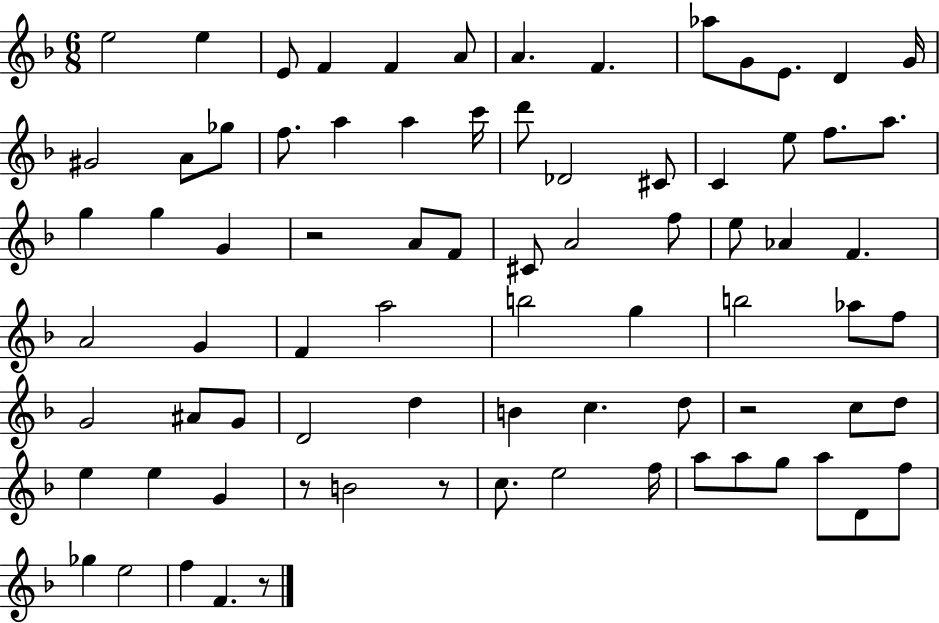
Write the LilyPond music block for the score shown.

{
  \clef treble
  \numericTimeSignature
  \time 6/8
  \key f \major
  e''2 e''4 | e'8 f'4 f'4 a'8 | a'4. f'4. | aes''8 g'8 e'8. d'4 g'16 | \break gis'2 a'8 ges''8 | f''8. a''4 a''4 c'''16 | d'''8 des'2 cis'8 | c'4 e''8 f''8. a''8. | \break g''4 g''4 g'4 | r2 a'8 f'8 | cis'8 a'2 f''8 | e''8 aes'4 f'4. | \break a'2 g'4 | f'4 a''2 | b''2 g''4 | b''2 aes''8 f''8 | \break g'2 ais'8 g'8 | d'2 d''4 | b'4 c''4. d''8 | r2 c''8 d''8 | \break e''4 e''4 g'4 | r8 b'2 r8 | c''8. e''2 f''16 | a''8 a''8 g''8 a''8 d'8 f''8 | \break ges''4 e''2 | f''4 f'4. r8 | \bar "|."
}